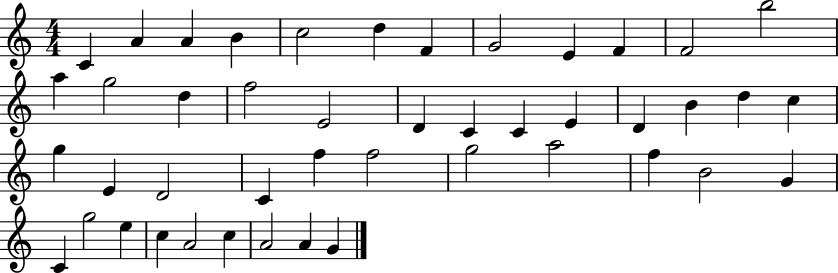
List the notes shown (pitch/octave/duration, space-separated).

C4/q A4/q A4/q B4/q C5/h D5/q F4/q G4/h E4/q F4/q F4/h B5/h A5/q G5/h D5/q F5/h E4/h D4/q C4/q C4/q E4/q D4/q B4/q D5/q C5/q G5/q E4/q D4/h C4/q F5/q F5/h G5/h A5/h F5/q B4/h G4/q C4/q G5/h E5/q C5/q A4/h C5/q A4/h A4/q G4/q